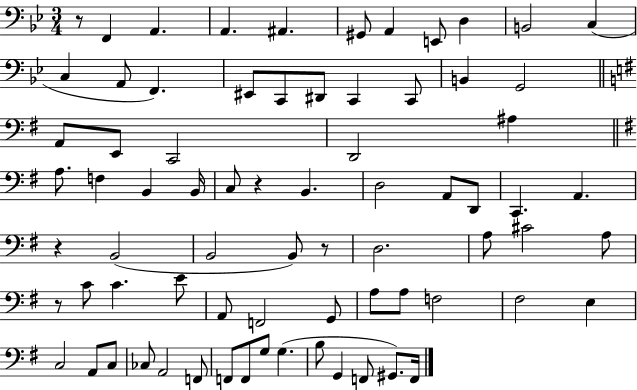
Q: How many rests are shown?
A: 5